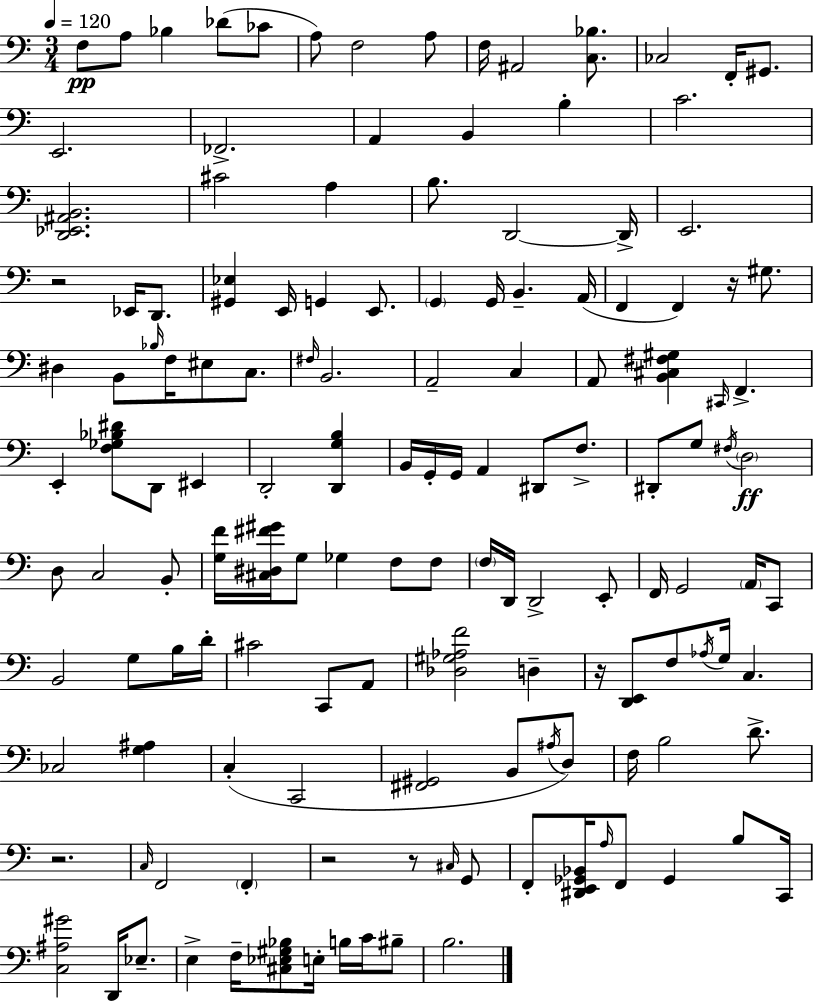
X:1
T:
M:3/4
L:1/8
Q:1/4=120
K:Am clef=bass
!pp!F, A, _B,2 (_D _C | A,) F,4 A, | F,/2 ^A,,4 [C,_B,]3/2 | _C,4 .F,,/2 ^G,,3/2 |
E,,6 | !accent!_F,,6 | A,,2 B,,2 .B,2 | C6 |
[D,,_E,,^A,,B,,]6 | ^C4 A,2 | B,3/2 D,,4- !accent!D,,/2 | E,,6 |
z4 _E,,/2 D,,3/2 | [^G,,_E,]2 =E,,/2 =G,,2 =E,,3/2 | G,,2 G,,/2 !tenuto!B,,3 (A,,/2 | F,,2 F,,2) z/2 ^G,3/2 |
^D,2 B,, {_B,/2} F,/2 ^E, C,3/2 | {^F,/2} B,,6 | !tenuto!A,,4 C,2 | A,, [B,,^C,^F,^G,]2 {^C,,/2} !accent!=F,,3 |
.E,,2 [F,_G,_B,^D] =D,, ^E,,2 | .D,,4 [D,,G,B,]2 | B,,/2 .G,,/2 G,,/2 A,,2 ^D,, !accent!F,3/2 | .^D,, G, {/^F,/2} !ff!=D,4 |
D, C,4 .B,, | [G,F]/2 [^C,^D,^F^G]/2 =G, _G,2 =F, =F, | F,/2 D,,/2 !accent!D,,4 .E,, | F,,/2 G,,4 A,,/2 C,, |
B,,4 G, B,/2 .D/2 | ^C4 =C,, A,, | [_D,^G,_A,F]4 !tenuto!=D,2 | z/2 [D,,E,,] F, {/_A,/2} G,/2 C,3 |
_C,4 [G,^A,]2 | (.C,2 C,,4 | [^F,,^G,,]4 B,, {/^A,/2} D,) | F,/2 B,4 !accent!D3/2 |
z6 | {C,/2} F,,4 .F,,2 | z4 z {^C,/2} G,, | .F,, [^D,,E,,_G,,_B,,]/2 {A,/2} F,, _G,,2 =B, C,,/2 |
[C,^A,^G]4 D,,/2 !tenuto!_E,3/2 | !accent!E,2 !tenuto!F,/2 [^C,_E,^G,_B,] .=E,/2 =B,/2 =C/2 !tenuto!^B, | B,6 |]